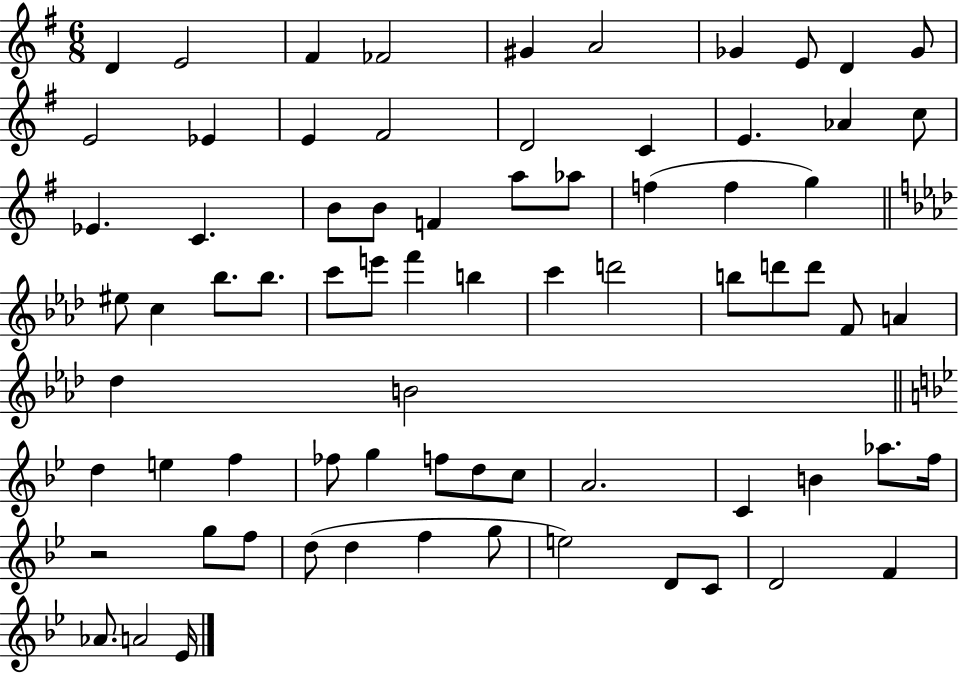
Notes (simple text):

D4/q E4/h F#4/q Fb4/h G#4/q A4/h Gb4/q E4/e D4/q Gb4/e E4/h Eb4/q E4/q F#4/h D4/h C4/q E4/q. Ab4/q C5/e Eb4/q. C4/q. B4/e B4/e F4/q A5/e Ab5/e F5/q F5/q G5/q E#5/e C5/q Bb5/e. Bb5/e. C6/e E6/e F6/q B5/q C6/q D6/h B5/e D6/e D6/e F4/e A4/q Db5/q B4/h D5/q E5/q F5/q Fb5/e G5/q F5/e D5/e C5/e A4/h. C4/q B4/q Ab5/e. F5/s R/h G5/e F5/e D5/e D5/q F5/q G5/e E5/h D4/e C4/e D4/h F4/q Ab4/e. A4/h Eb4/s